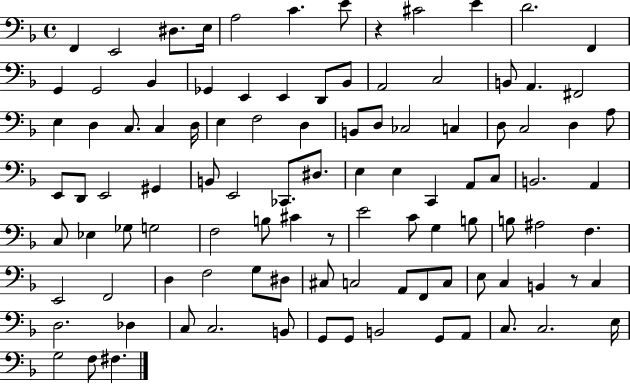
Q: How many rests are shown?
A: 3